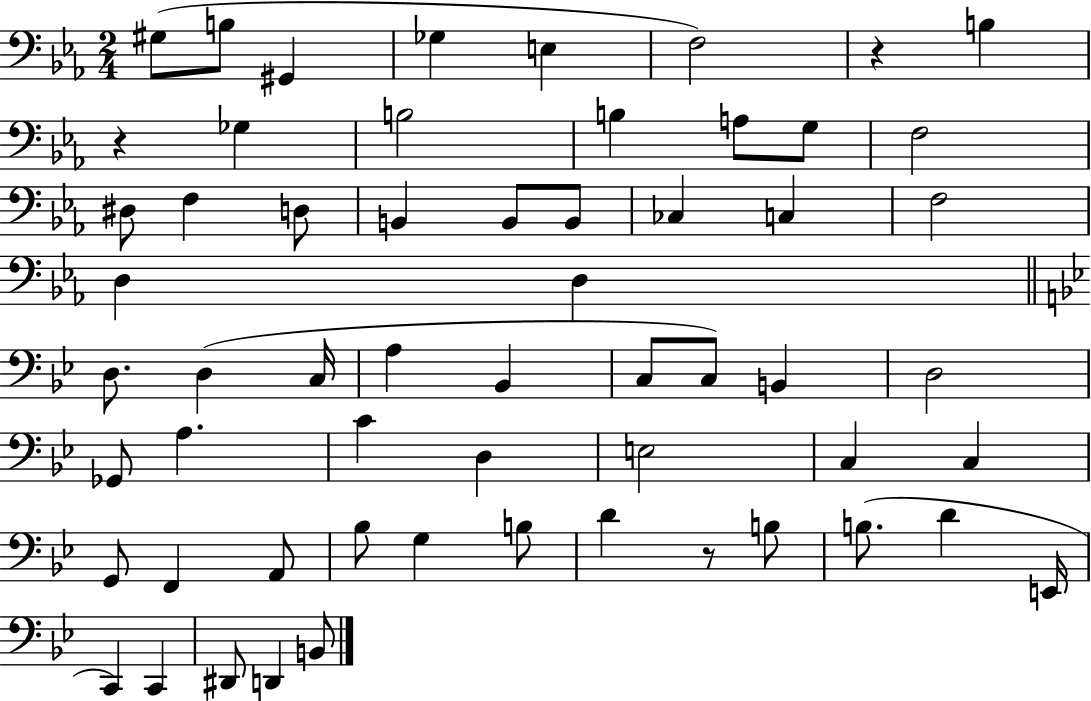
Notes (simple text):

G#3/e B3/e G#2/q Gb3/q E3/q F3/h R/q B3/q R/q Gb3/q B3/h B3/q A3/e G3/e F3/h D#3/e F3/q D3/e B2/q B2/e B2/e Cb3/q C3/q F3/h D3/q D3/q D3/e. D3/q C3/s A3/q Bb2/q C3/e C3/e B2/q D3/h Gb2/e A3/q. C4/q D3/q E3/h C3/q C3/q G2/e F2/q A2/e Bb3/e G3/q B3/e D4/q R/e B3/e B3/e. D4/q E2/s C2/q C2/q D#2/e D2/q B2/e